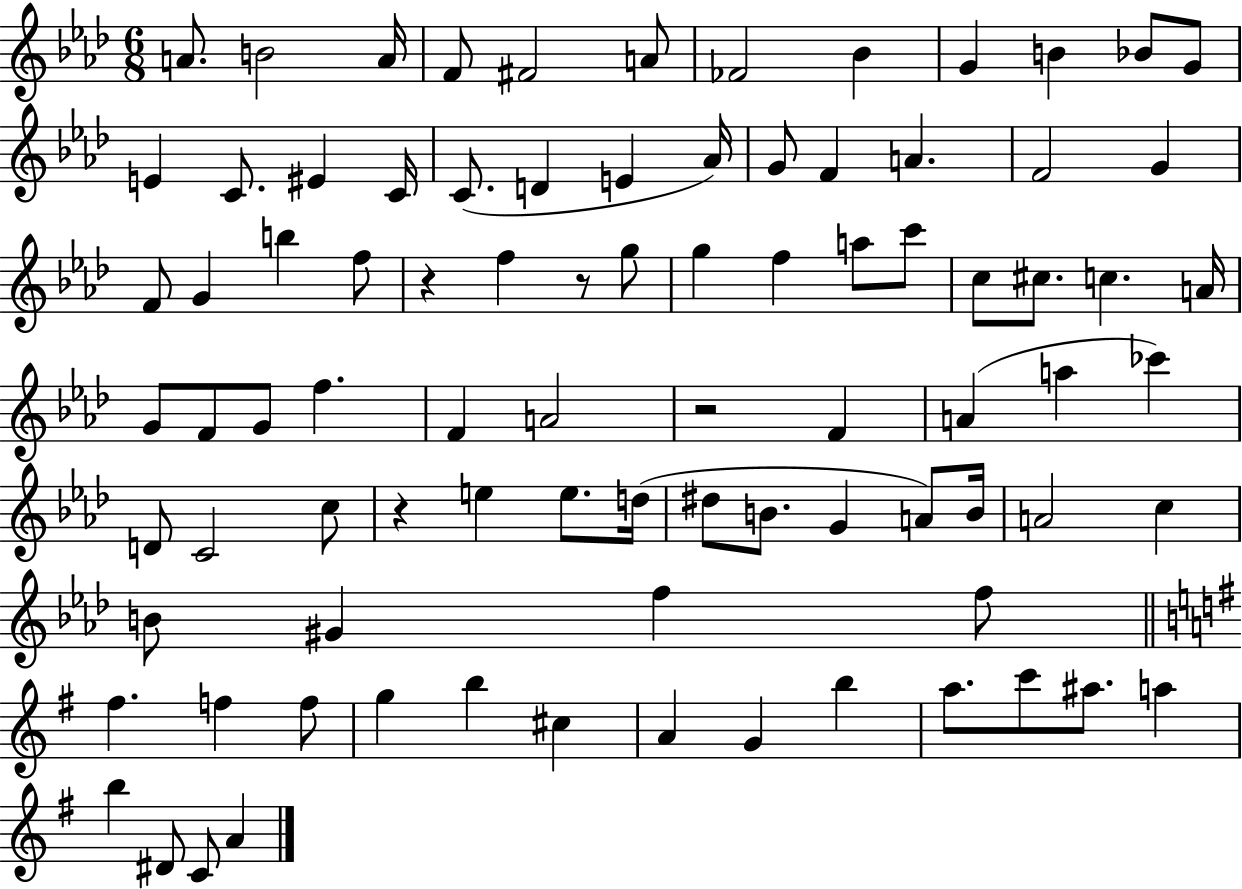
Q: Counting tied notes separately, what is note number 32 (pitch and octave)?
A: G5